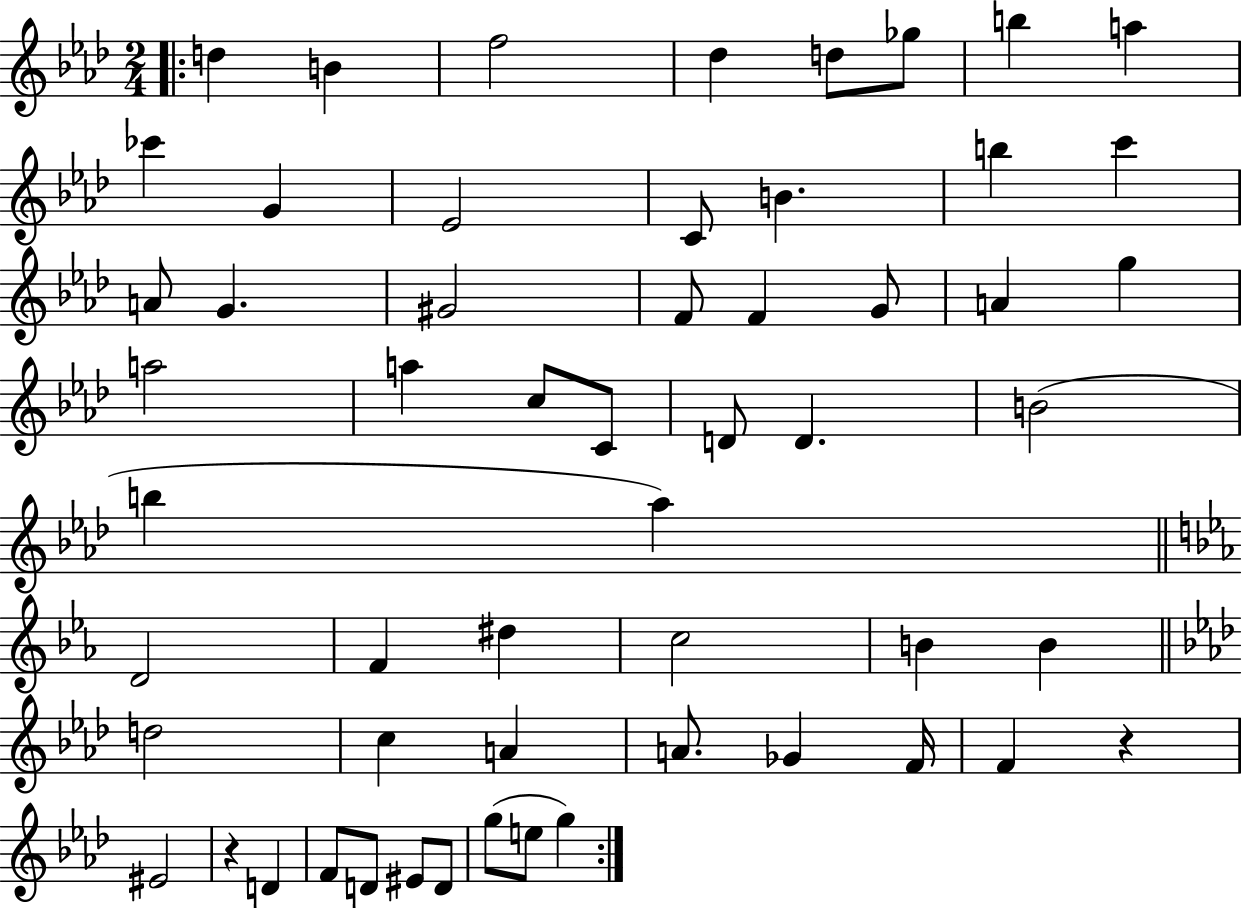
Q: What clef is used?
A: treble